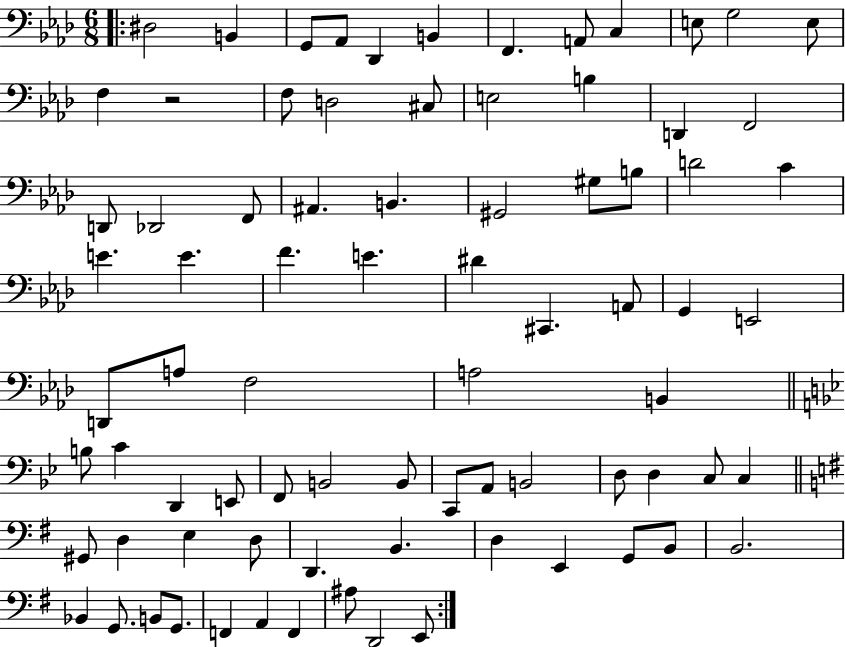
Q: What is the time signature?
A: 6/8